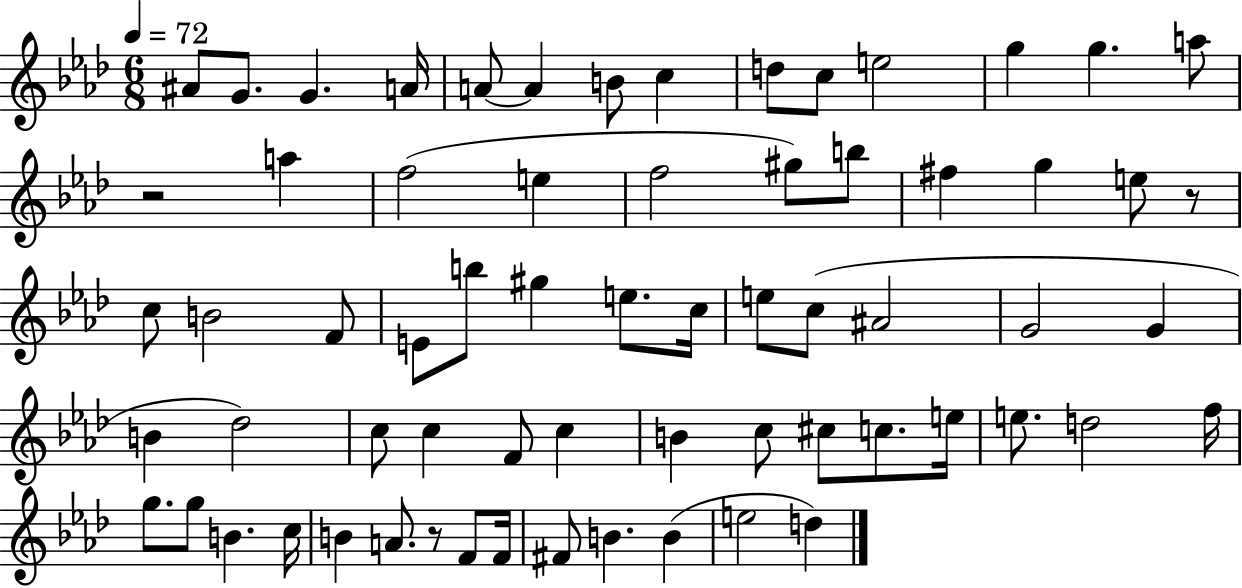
{
  \clef treble
  \numericTimeSignature
  \time 6/8
  \key aes \major
  \tempo 4 = 72
  ais'8 g'8. g'4. a'16 | a'8~ a'4 b'8 c''4 | d''8 c''8 e''2 | g''4 g''4. a''8 | \break r2 a''4 | f''2( e''4 | f''2 gis''8) b''8 | fis''4 g''4 e''8 r8 | \break c''8 b'2 f'8 | e'8 b''8 gis''4 e''8. c''16 | e''8 c''8( ais'2 | g'2 g'4 | \break b'4 des''2) | c''8 c''4 f'8 c''4 | b'4 c''8 cis''8 c''8. e''16 | e''8. d''2 f''16 | \break g''8. g''8 b'4. c''16 | b'4 a'8. r8 f'8 f'16 | fis'8 b'4. b'4( | e''2 d''4) | \break \bar "|."
}